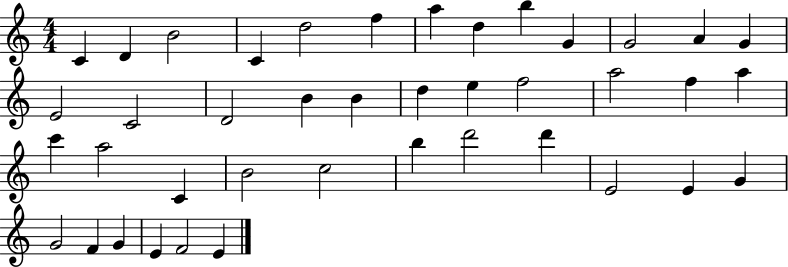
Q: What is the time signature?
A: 4/4